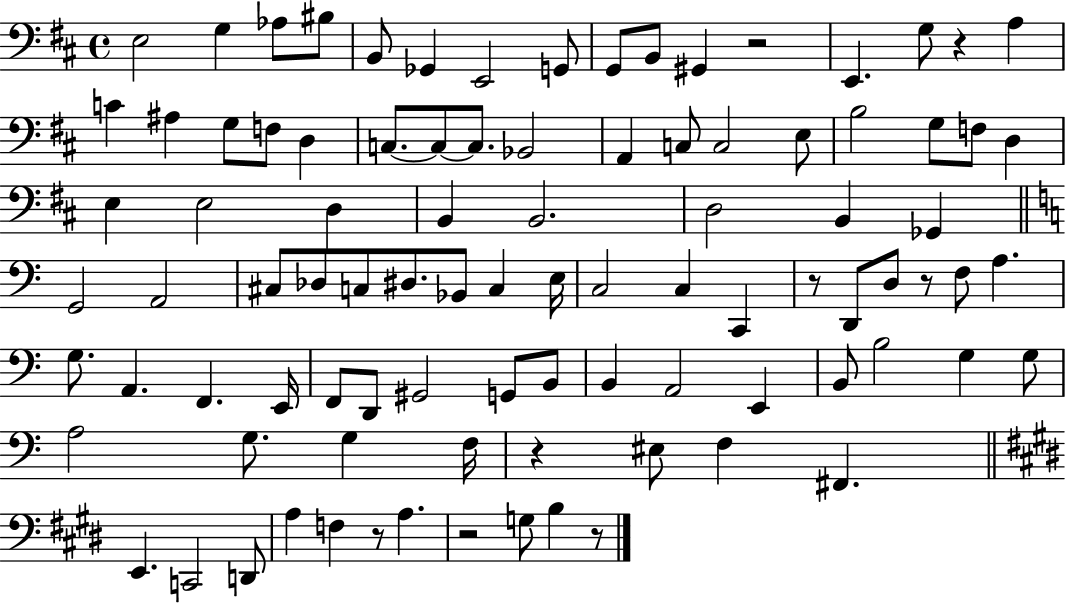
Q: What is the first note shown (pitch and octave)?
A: E3